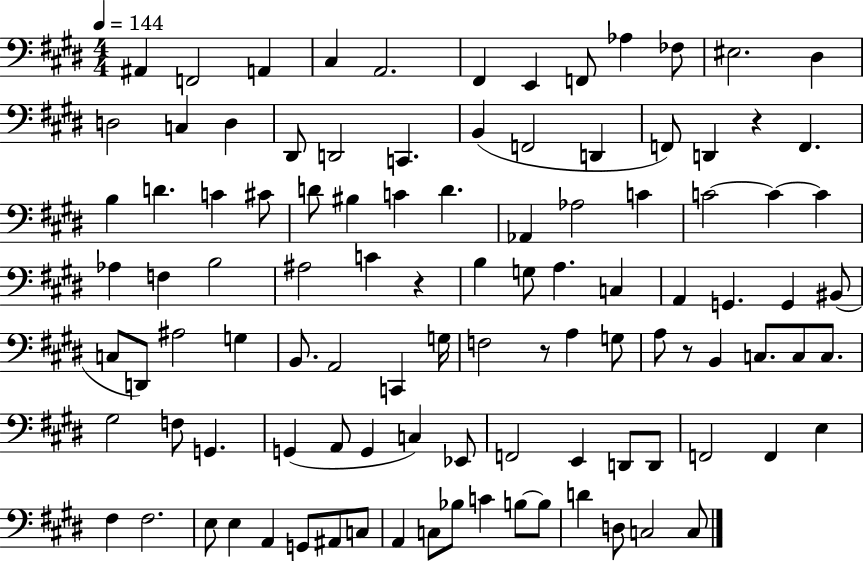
A#2/q F2/h A2/q C#3/q A2/h. F#2/q E2/q F2/e Ab3/q Fb3/e E#3/h. D#3/q D3/h C3/q D3/q D#2/e D2/h C2/q. B2/q F2/h D2/q F2/e D2/q R/q F2/q. B3/q D4/q. C4/q C#4/e D4/e B#3/q C4/q D4/q. Ab2/q Ab3/h C4/q C4/h C4/q C4/q Ab3/q F3/q B3/h A#3/h C4/q R/q B3/q G3/e A3/q. C3/q A2/q G2/q. G2/q B#2/e C3/e D2/e A#3/h G3/q B2/e. A2/h C2/q G3/s F3/h R/e A3/q G3/e A3/e R/e B2/q C3/e. C3/e C3/e. G#3/h F3/e G2/q. G2/q A2/e G2/q C3/q Eb2/e F2/h E2/q D2/e D2/e F2/h F2/q E3/q F#3/q F#3/h. E3/e E3/q A2/q G2/e A#2/e C3/e A2/q C3/e Bb3/e C4/q B3/e B3/e D4/q D3/e C3/h C3/e